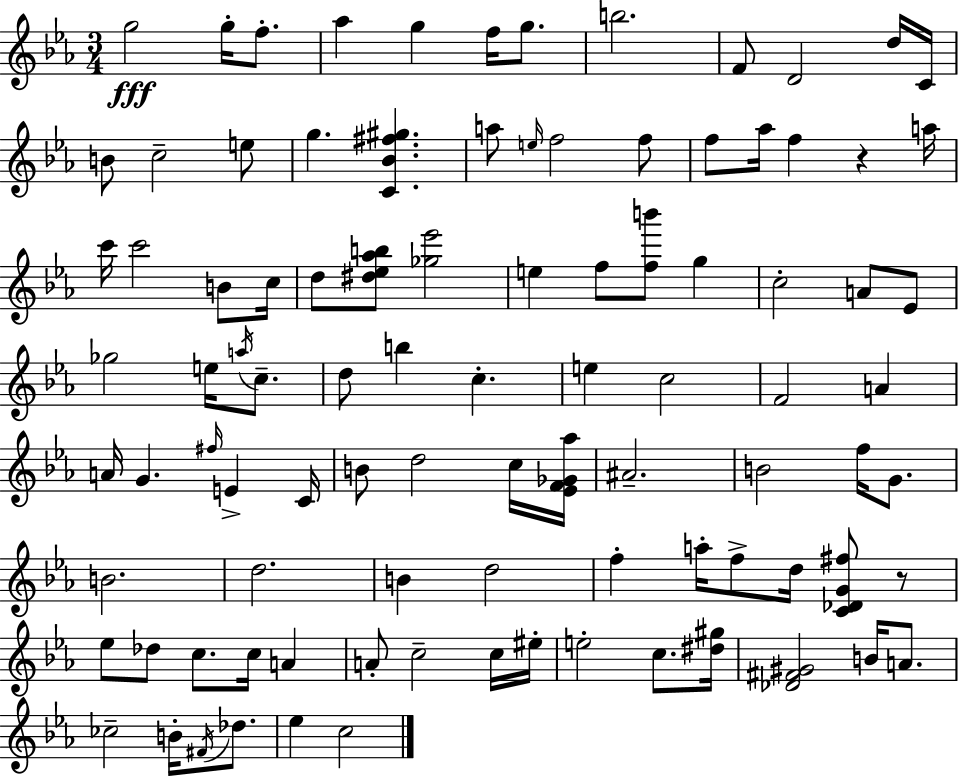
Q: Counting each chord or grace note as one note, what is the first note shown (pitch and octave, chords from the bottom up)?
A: G5